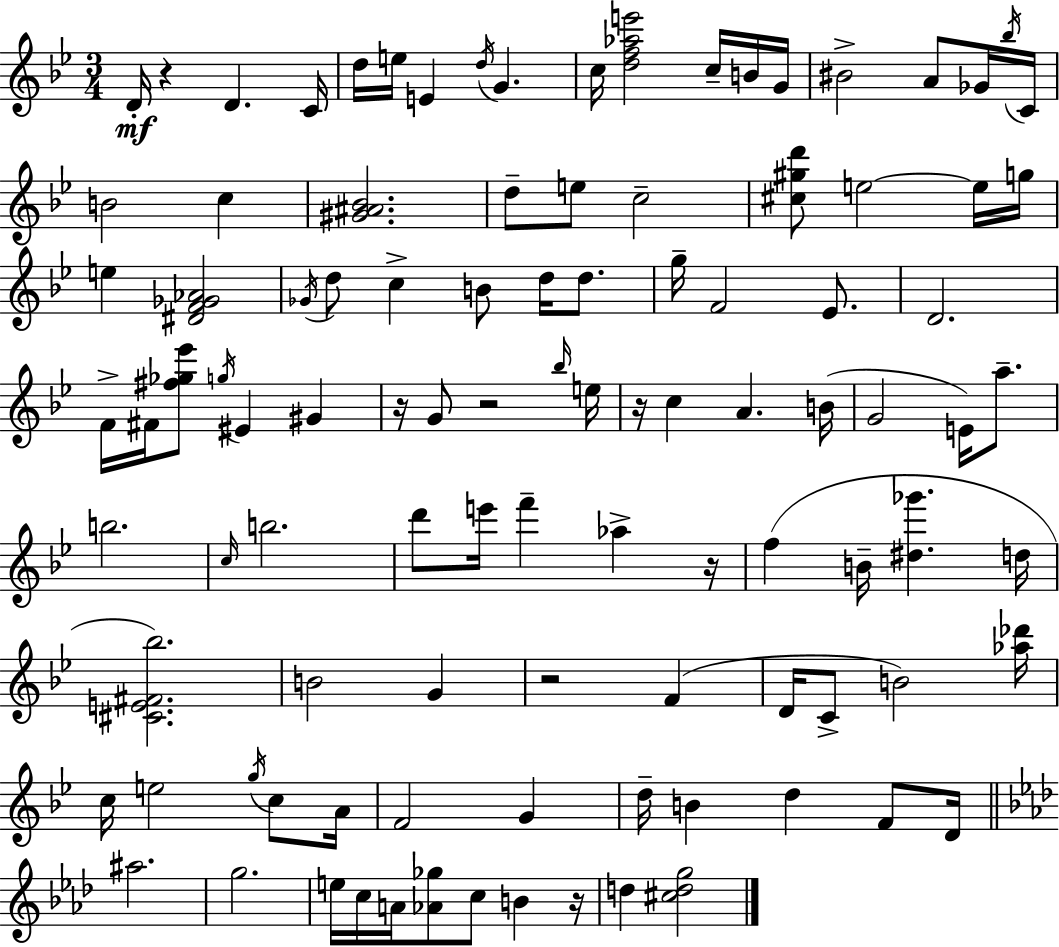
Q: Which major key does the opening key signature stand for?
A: Bb major